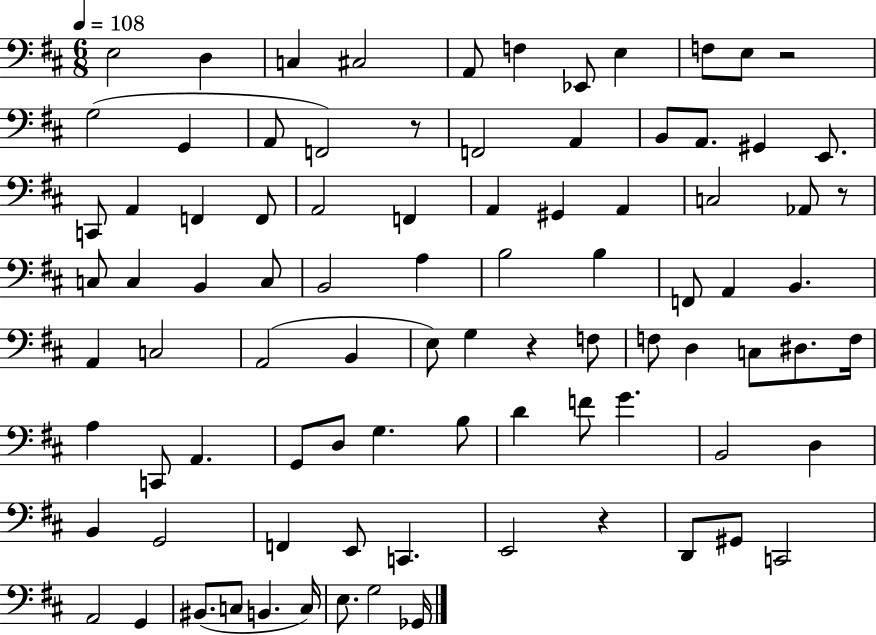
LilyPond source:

{
  \clef bass
  \numericTimeSignature
  \time 6/8
  \key d \major
  \tempo 4 = 108
  e2 d4 | c4 cis2 | a,8 f4 ees,8 e4 | f8 e8 r2 | \break g2( g,4 | a,8 f,2) r8 | f,2 a,4 | b,8 a,8. gis,4 e,8. | \break c,8 a,4 f,4 f,8 | a,2 f,4 | a,4 gis,4 a,4 | c2 aes,8 r8 | \break c8 c4 b,4 c8 | b,2 a4 | b2 b4 | f,8 a,4 b,4. | \break a,4 c2 | a,2( b,4 | e8) g4 r4 f8 | f8 d4 c8 dis8. f16 | \break a4 c,8 a,4. | g,8 d8 g4. b8 | d'4 f'8 g'4. | b,2 d4 | \break b,4 g,2 | f,4 e,8 c,4. | e,2 r4 | d,8 gis,8 c,2 | \break a,2 g,4 | bis,8.( c8 b,4. c16) | e8. g2 ges,16 | \bar "|."
}